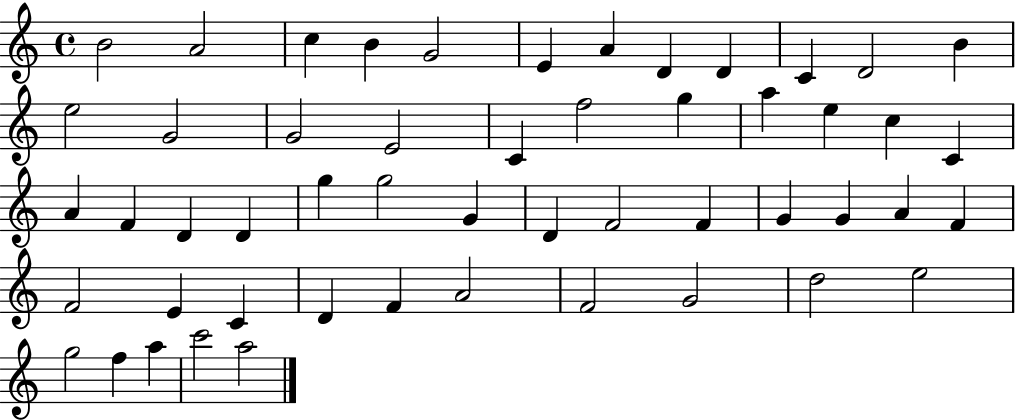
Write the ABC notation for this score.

X:1
T:
M:C
L:1/8
K:C
B4 A4 | c2 B2 G4 | E2 A2 D2 D2 | C2 D4 B2 |
e4 G4 | G4 E4 | C2 f4 g2 | a2 e2 c2 C2 |
A2 F2 D2 D2 | g2 g4 G2 | D2 F4 F2 | G2 G2 A2 F2 |
F4 E2 C2 | D2 F2 A4 | F4 G4 | d4 e4 |
g4 f2 a2 | c'4 a4 |]